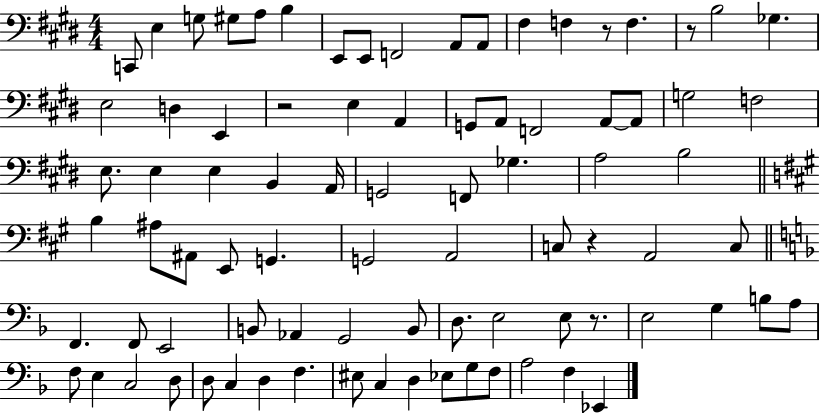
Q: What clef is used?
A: bass